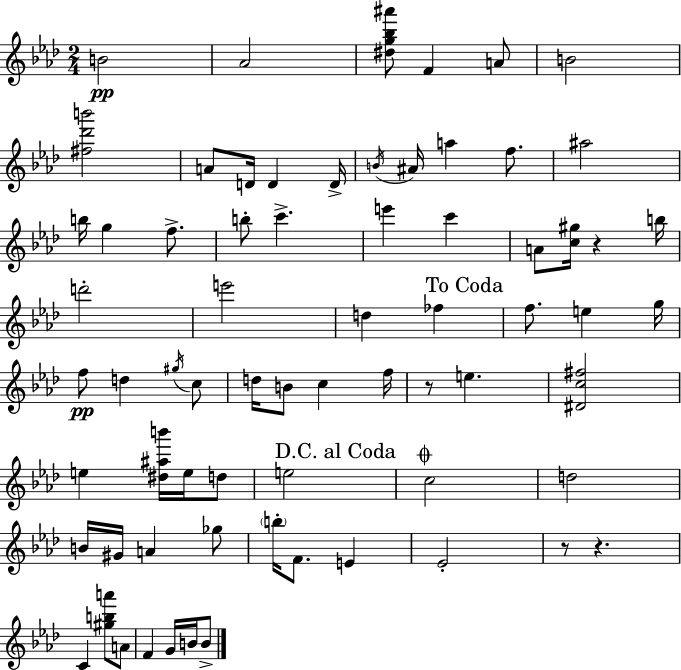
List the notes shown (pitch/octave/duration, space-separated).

B4/h Ab4/h [D#5,G5,Bb5,A#6]/e F4/q A4/e B4/h [F#5,Db6,B6]/h A4/e D4/s D4/q D4/s {B4/s} A#4/s A5/q F5/e. A#5/h B5/s G5/q F5/e. B5/e C6/q. E6/q C6/q A4/e [C5,G#5]/s R/q B5/s D6/h E6/h D5/q Fb5/q F5/e. E5/q G5/s F5/e D5/q {G#5/s} C5/e D5/s B4/e C5/q F5/s R/e E5/q. [D#4,C5,F#5]/h E5/q [D#5,A#5,B6]/s E5/s D5/e E5/h C5/h D5/h B4/s G#4/s A4/q Gb5/e B5/s F4/e. E4/q Eb4/h R/e R/q. C4/q [G#5,B5,A6]/e A4/e F4/q G4/s B4/s B4/e